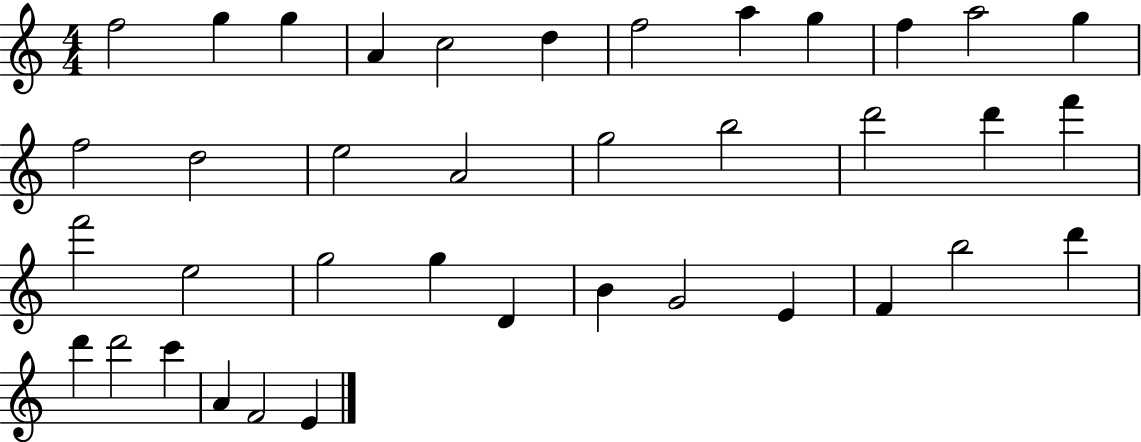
X:1
T:
M:4/4
L:1/8
K:C
f4 g2 g2 | A2 c4 d2 | f4 a2 g2 | f2 a4 g2 |
f4 d4 | e4 A4 | g4 b4 | d'4 d'2 f'2 |
f'4 e4 | g4 g2 D2 | B2 G4 E2 | F2 b4 d'2 |
d'2 d'4 c'2 | A2 F4 E2 |]